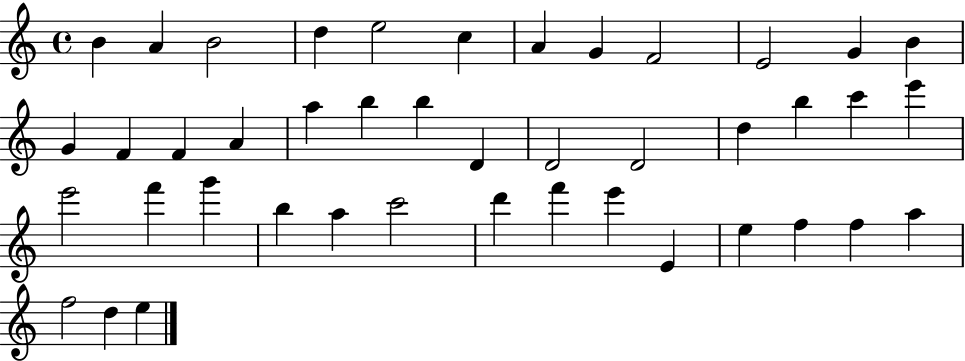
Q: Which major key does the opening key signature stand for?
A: C major